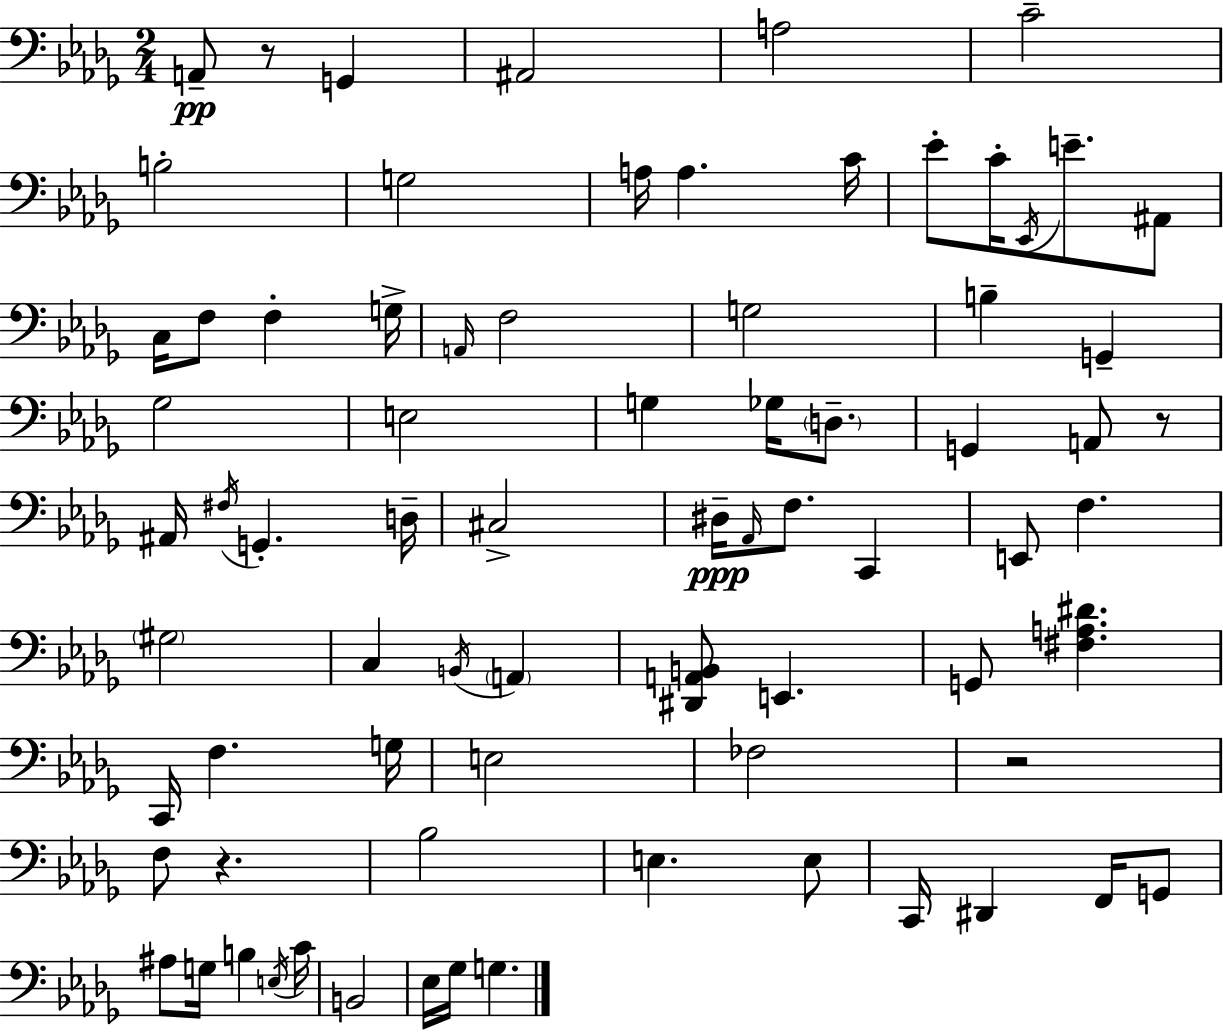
{
  \clef bass
  \numericTimeSignature
  \time 2/4
  \key bes \minor
  a,8--\pp r8 g,4 | ais,2 | a2 | c'2-- | \break b2-. | g2 | a16 a4. c'16 | ees'8-. c'16-. \acciaccatura { ees,16 } e'8.-- ais,8 | \break c16 f8 f4-. g16-> | \grace { a,16 } f2 | g2 | b4-- g,4-- | \break ges2 | e2 | g4 ges16 \parenthesize d8.-- | g,4 a,8 r8 | \break ais,16 \acciaccatura { fis16 } g,4.-. d16-- | cis2-> | dis16--\ppp \grace { aes,16 } f8. c,4 | e,8 f4. | \break \parenthesize gis2 | c4 \acciaccatura { b,16 } \parenthesize a,4 | <dis, a, b,>8 e,4. | g,8 <fis a dis'>4. | \break c,16 f4. g16 | e2 | fes2 | r2 | \break f8 r4. | bes2 | e4. e8 | c,16 dis,4 f,16 g,8 | \break ais8 g16 b4 \acciaccatura { e16 } c'16 | b,2 | ees16 ges16 g4. | \bar "|."
}